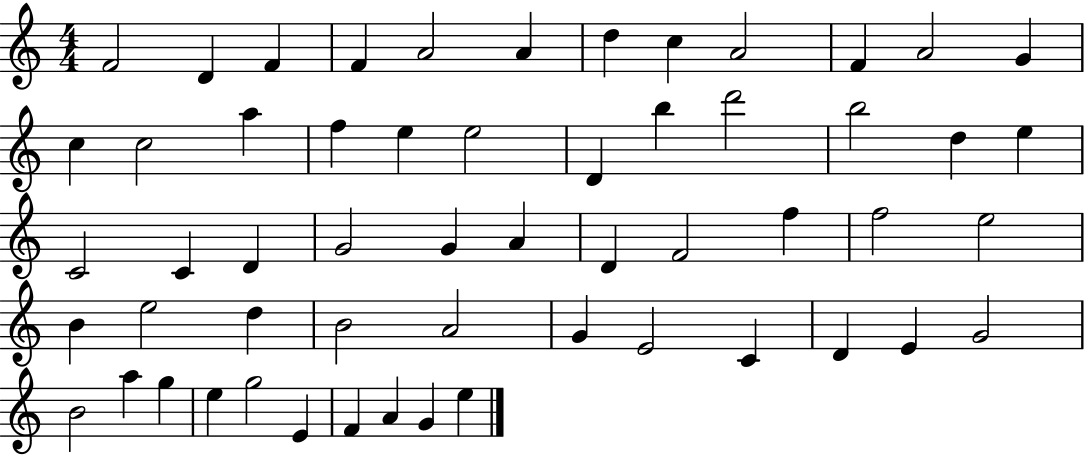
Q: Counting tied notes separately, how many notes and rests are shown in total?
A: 56